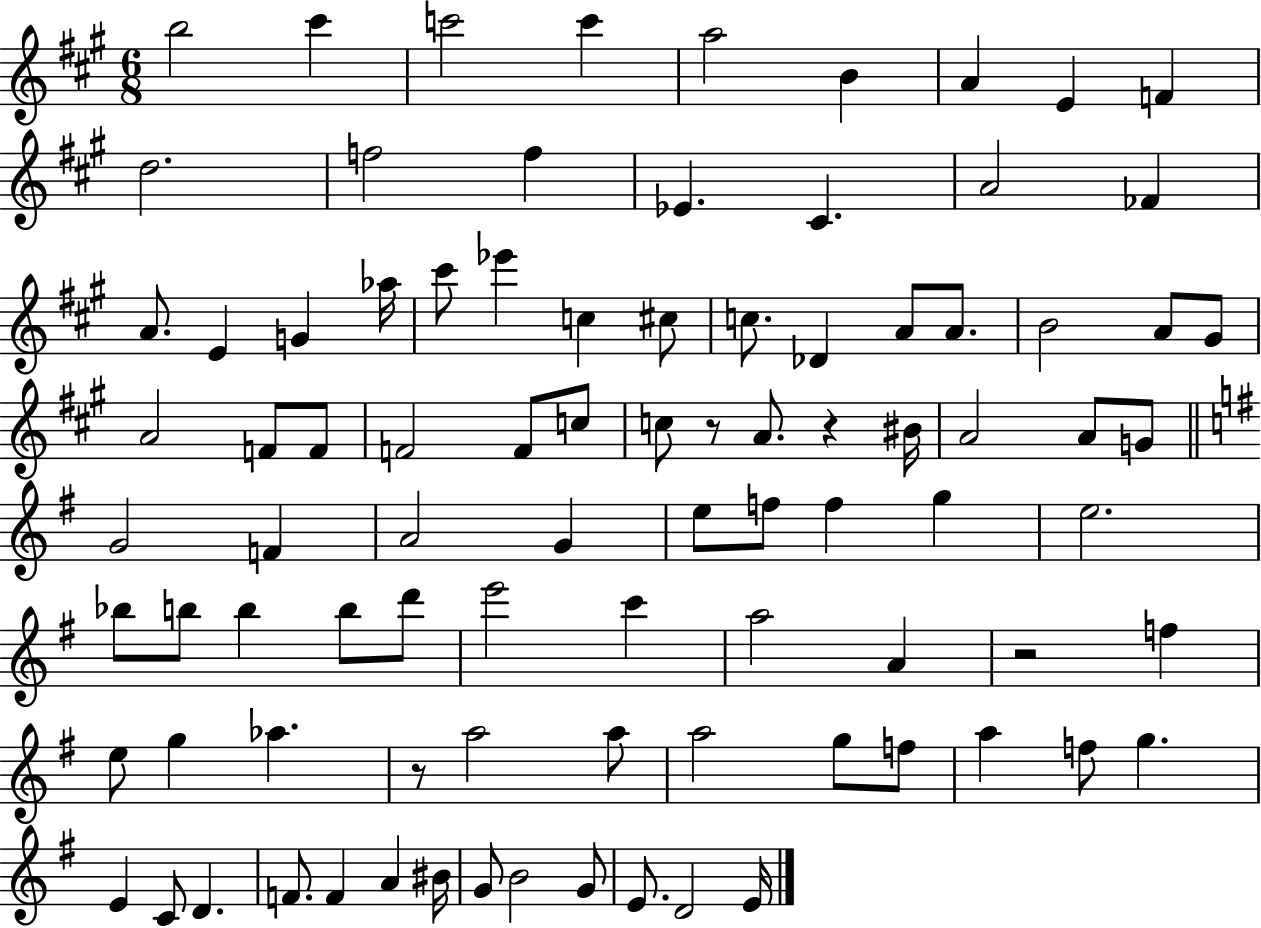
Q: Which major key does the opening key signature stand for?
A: A major